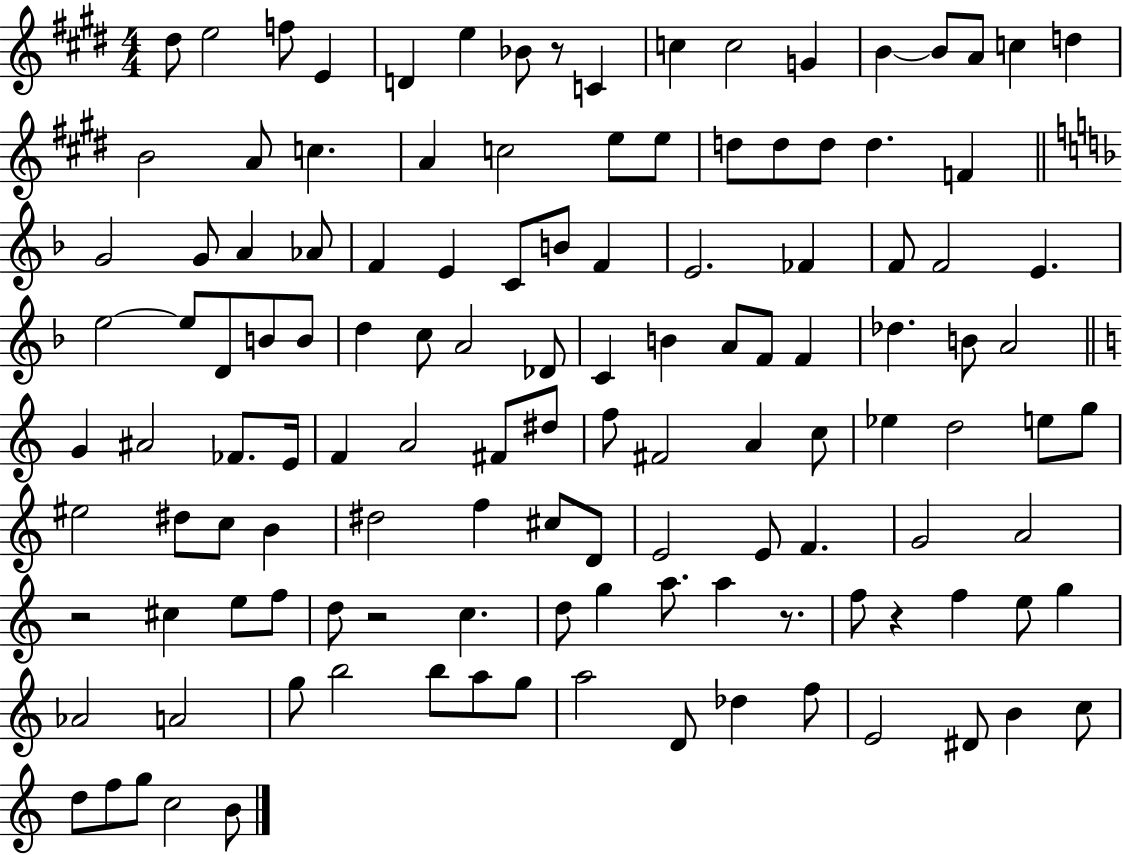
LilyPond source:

{
  \clef treble
  \numericTimeSignature
  \time 4/4
  \key e \major
  dis''8 e''2 f''8 e'4 | d'4 e''4 bes'8 r8 c'4 | c''4 c''2 g'4 | b'4~ b'8 a'8 c''4 d''4 | \break b'2 a'8 c''4. | a'4 c''2 e''8 e''8 | d''8 d''8 d''8 d''4. f'4 | \bar "||" \break \key d \minor g'2 g'8 a'4 aes'8 | f'4 e'4 c'8 b'8 f'4 | e'2. fes'4 | f'8 f'2 e'4. | \break e''2~ e''8 d'8 b'8 b'8 | d''4 c''8 a'2 des'8 | c'4 b'4 a'8 f'8 f'4 | des''4. b'8 a'2 | \break \bar "||" \break \key c \major g'4 ais'2 fes'8. e'16 | f'4 a'2 fis'8 dis''8 | f''8 fis'2 a'4 c''8 | ees''4 d''2 e''8 g''8 | \break eis''2 dis''8 c''8 b'4 | dis''2 f''4 cis''8 d'8 | e'2 e'8 f'4. | g'2 a'2 | \break r2 cis''4 e''8 f''8 | d''8 r2 c''4. | d''8 g''4 a''8. a''4 r8. | f''8 r4 f''4 e''8 g''4 | \break aes'2 a'2 | g''8 b''2 b''8 a''8 g''8 | a''2 d'8 des''4 f''8 | e'2 dis'8 b'4 c''8 | \break d''8 f''8 g''8 c''2 b'8 | \bar "|."
}